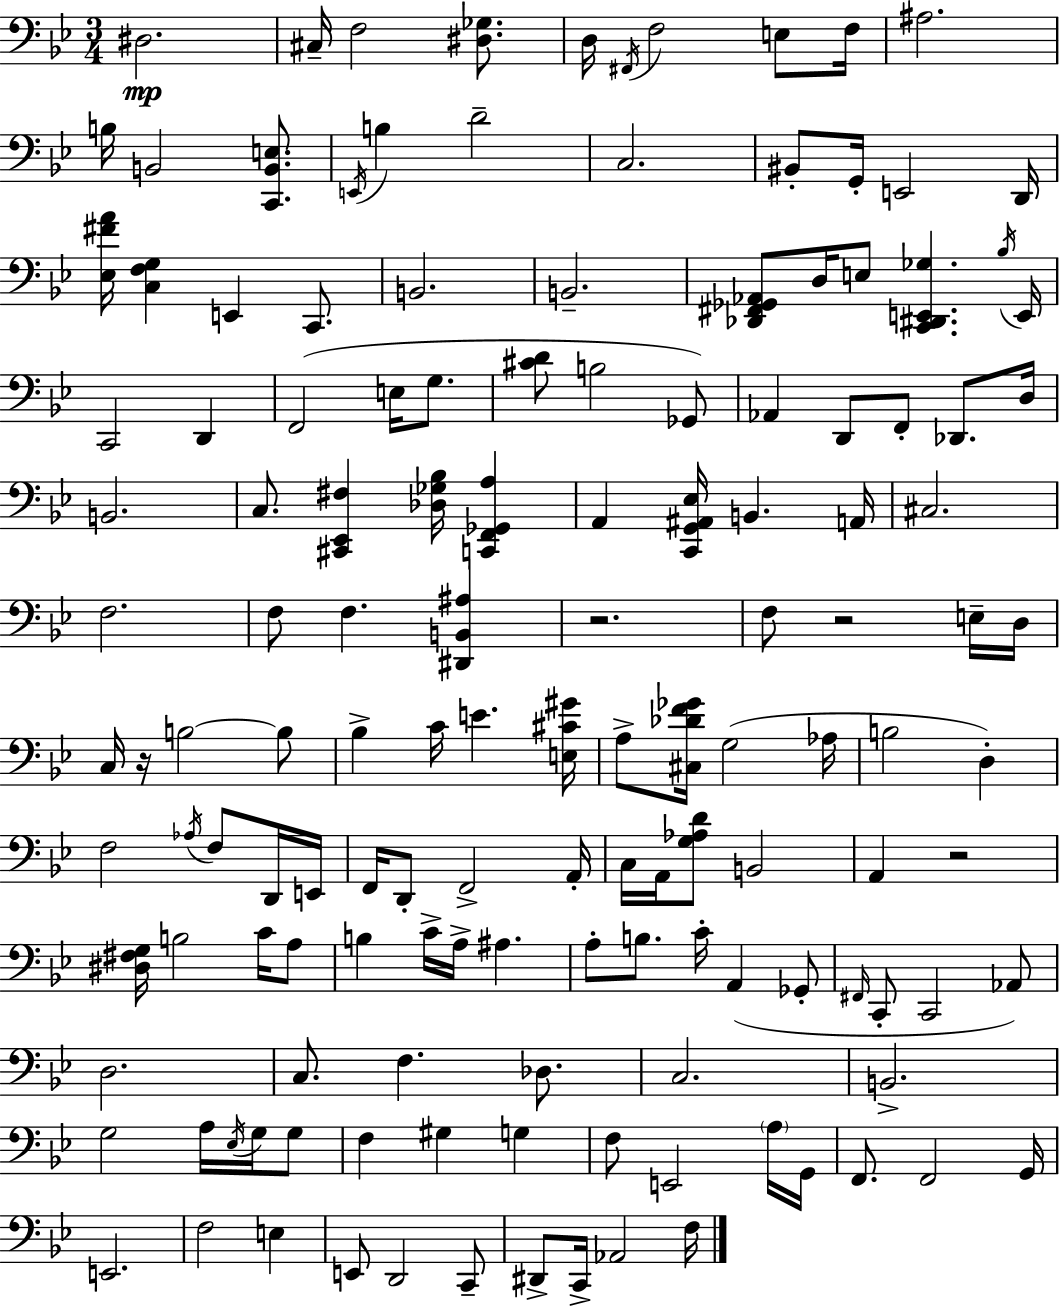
X:1
T:
M:3/4
L:1/8
K:Bb clef=bass
!mp!^D,6 | !tenuto!^C,/2 F,4 [^D,_G,]3/2 | D,/2 {/^F,,/2} =F,4 =E, =F,/2 | ^A,6 |
=B,/2 =B,,4 [C,,=B,,=E,]3/2 | {/=E,,/2} =B,2 !tenuto!D4 | C,6 | .^B,, .G,,/2 =E,,4 D,,/2 |
[E,^FA]/2 [C,=F,G,]2 =E,,2 C,,3/2 | =B,,6 | !tenuto!=B,,6 | [_D,,^F,,_G,,_A,,] =D,/2 =E, [C,,^D,,=E,,_G,]3 {/B,/2} =E,,/2 |
C,,4 D,,2 | (F,,4 =E,/2 G,3/2 | [^CD] =B,4 _G,,) | _A,,2 D,, .F,, _D,,3/2 =D,/2 |
=B,,6 | C,3/2 [^C,,E,,^F,]2 [_D,_G,B,]/2 [=C,,=F,,_G,,A,]2 | A,,2 [C,,G,,^A,,E,]/2 =B,,3 =A,,/2 | ^C,6 |
F,6 | F, F,3 [^D,,=B,,^A,]2 | z6 | F, z4 !tenuto!=E,/2 D,/2 |
C,/2 z/2 =B,4- =B, | !accent!B,2 C/2 =E3 [=E,^C^G]/2 | !accent!A, [^C,_DF_G]/2 (=G,4 _A,/2 | =B,4 .D,2) |
F,4 {/_A,/2} F, D,,/2 =E,,/2 | F,,/2 .D,, !accent!F,,4 .A,,/2 | C,/2 A,,/2 [G,_A,D] =B,,4 | A,,2 z4 |
[^D,^F,G,]/2 =B,4 C/2 A, | =B,2 !accent!C/2 !accent!A,/2 ^A,3 | .A, =B,3/2 .C/2 (A,,2 ._G,, | {^F,,/2} .C,, C,,4 _A,,) |
D,6 | C,3/2 F,3 _D,3/2 | C,6 | !accent!=B,,6 |
G,4 A,/2 {/E,/2} G,/2 G, | F,2 ^G,2 =G,2 | F, =E,,4 A,/2 G,,/2 | F,,3/2 F,,4 G,,/2 |
=E,,6 | F,4 =E,2 | =E,, D,,4 !tenuto!C,, | !accent!^D,, !accent!C,,/2 _A,,4 F,/2 |]